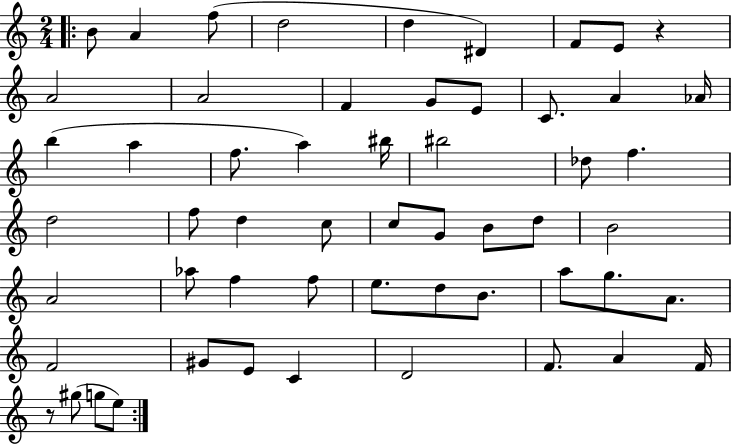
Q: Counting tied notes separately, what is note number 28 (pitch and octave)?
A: C5